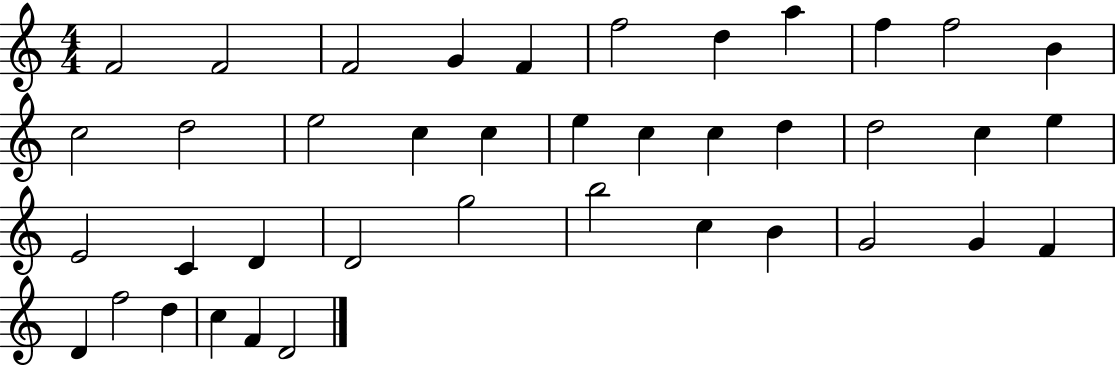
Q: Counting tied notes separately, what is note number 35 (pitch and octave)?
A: D4